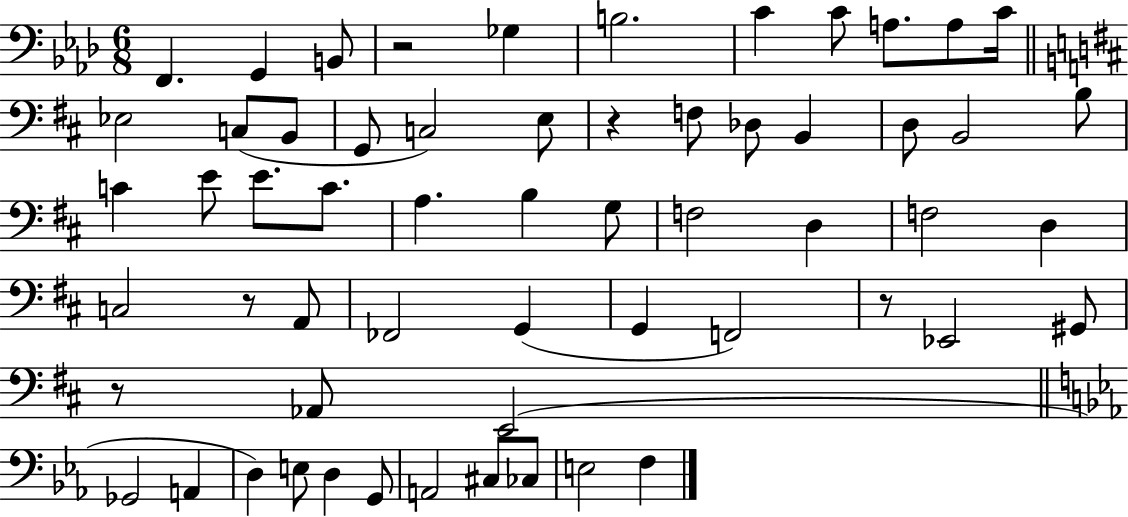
F2/q. G2/q B2/e R/h Gb3/q B3/h. C4/q C4/e A3/e. A3/e C4/s Eb3/h C3/e B2/e G2/e C3/h E3/e R/q F3/e Db3/e B2/q D3/e B2/h B3/e C4/q E4/e E4/e. C4/e. A3/q. B3/q G3/e F3/h D3/q F3/h D3/q C3/h R/e A2/e Fb2/h G2/q G2/q F2/h R/e Eb2/h G#2/e R/e Ab2/e E2/h Gb2/h A2/q D3/q E3/e D3/q G2/e A2/h C#3/e Cb3/e E3/h F3/q